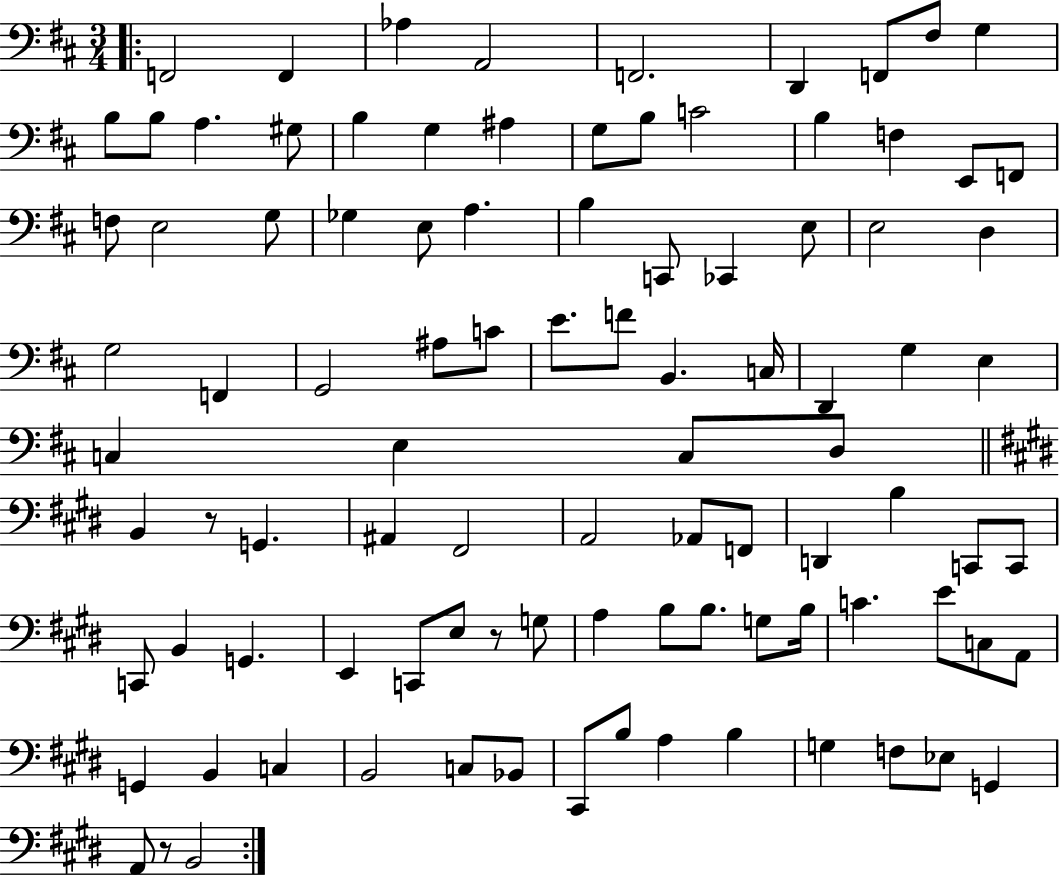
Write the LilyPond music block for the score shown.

{
  \clef bass
  \numericTimeSignature
  \time 3/4
  \key d \major
  \repeat volta 2 { \bar ".|:" f,2 f,4 | aes4 a,2 | f,2. | d,4 f,8 fis8 g4 | \break b8 b8 a4. gis8 | b4 g4 ais4 | g8 b8 c'2 | b4 f4 e,8 f,8 | \break f8 e2 g8 | ges4 e8 a4. | b4 c,8 ces,4 e8 | e2 d4 | \break g2 f,4 | g,2 ais8 c'8 | e'8. f'8 b,4. c16 | d,4 g4 e4 | \break c4 e4 c8 d8 | \bar "||" \break \key e \major b,4 r8 g,4. | ais,4 fis,2 | a,2 aes,8 f,8 | d,4 b4 c,8 c,8 | \break c,8 b,4 g,4. | e,4 c,8 e8 r8 g8 | a4 b8 b8. g8 b16 | c'4. e'8 c8 a,8 | \break g,4 b,4 c4 | b,2 c8 bes,8 | cis,8 b8 a4 b4 | g4 f8 ees8 g,4 | \break a,8 r8 b,2 | }
}